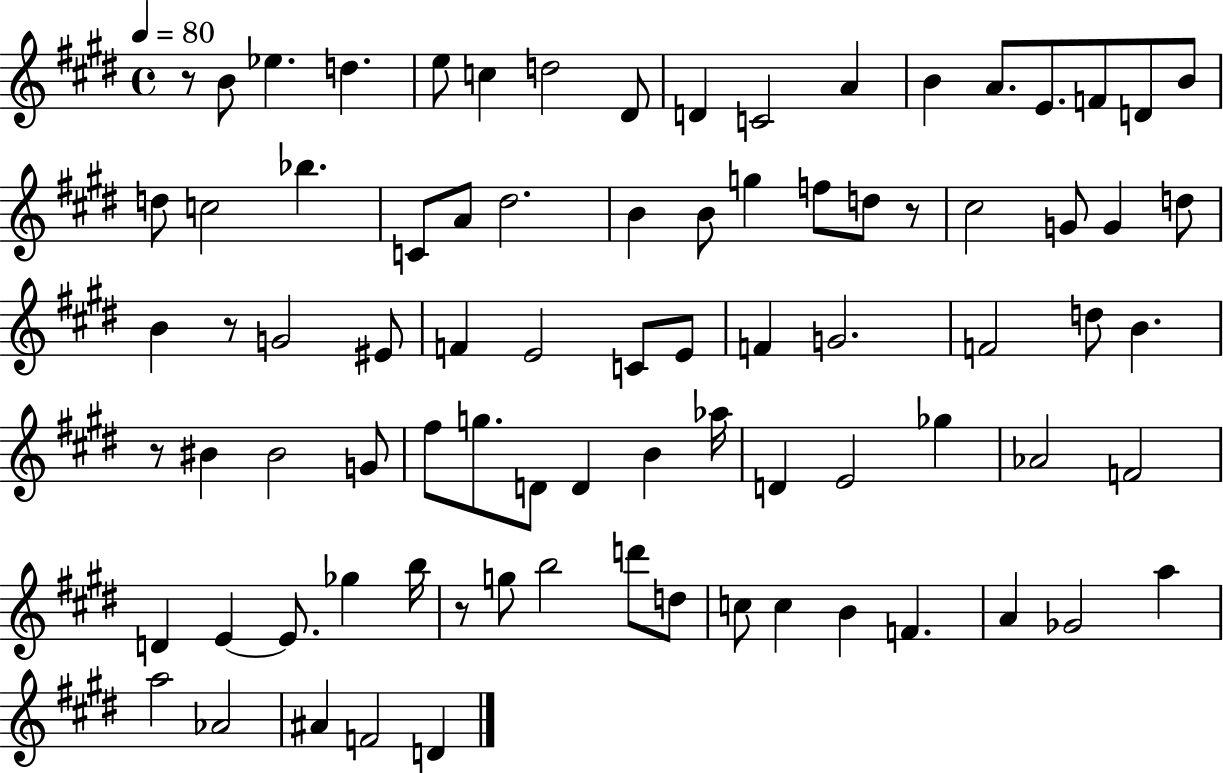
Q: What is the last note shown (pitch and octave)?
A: D4